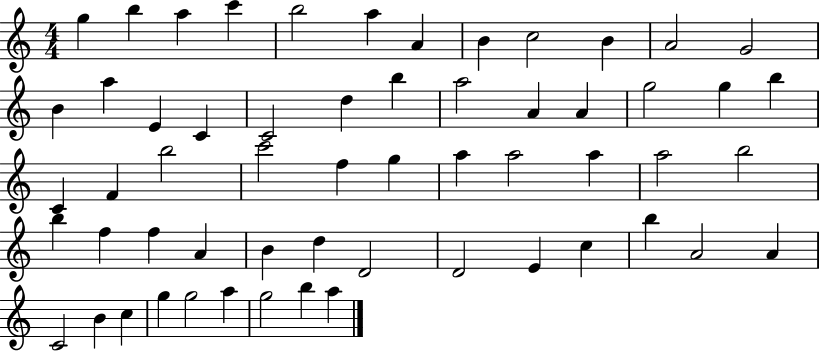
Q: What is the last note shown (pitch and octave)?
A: A5